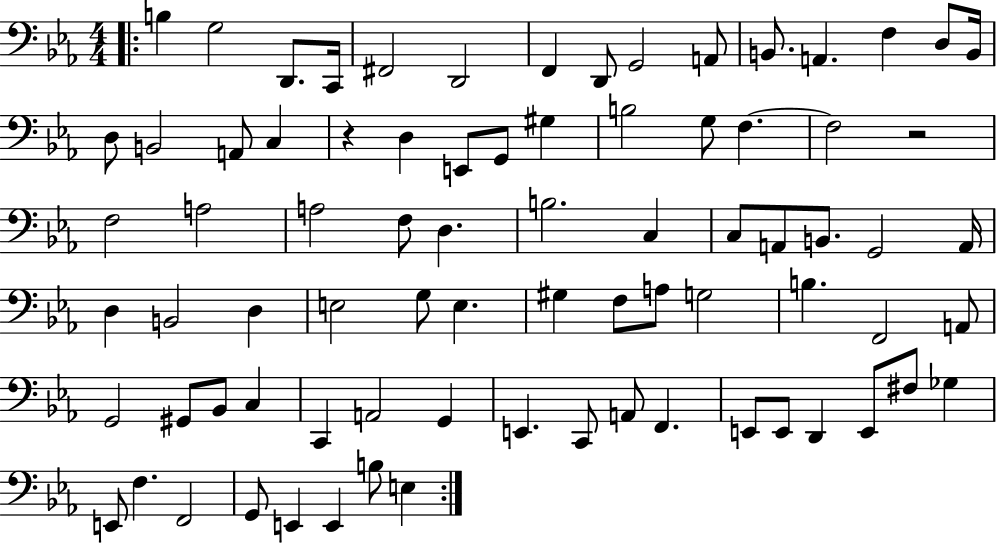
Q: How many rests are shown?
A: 2